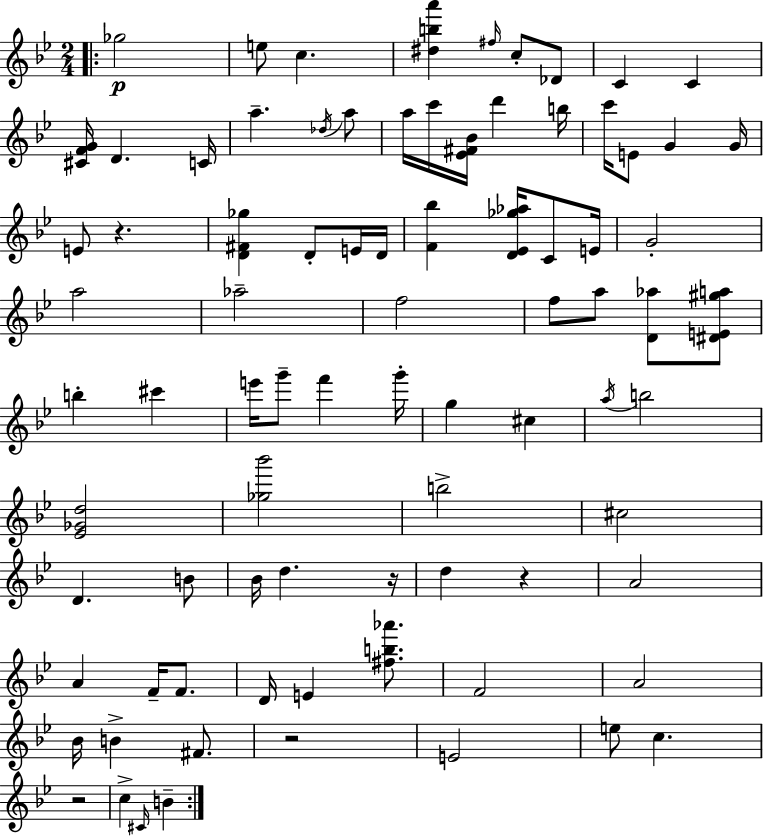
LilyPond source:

{
  \clef treble
  \numericTimeSignature
  \time 2/4
  \key g \minor
  \repeat volta 2 { \bar ".|:" ges''2\p | e''8 c''4. | <dis'' b'' a'''>4 \grace { fis''16 } c''8-. des'8 | c'4 c'4 | \break <cis' f' g'>16 d'4. c'16 | a''4.-- \acciaccatura { des''16 } a''8 | a''16 c'''16 <ees' fis' bes'>16 d'''4 b''16 | c'''16 e'8 g'4 g'16 | \break e'8 r4. | <d' fis' ges''>4 d'8-. e'16 d'16 | <f' bes''>4 <d' ees' ges'' aes''>16 c'8 e'16 | g'2-. | \break a''2 | aes''2-- | f''2 | f''8 a''8 <d' aes''>8 <dis' e' gis'' a''>8 | \break b''4-. cis'''4 | e'''16 g'''8-- f'''4 g'''16-. | g''4 cis''4 | \acciaccatura { a''16 } b''2 | \break <ees' ges' d''>2 | <ges'' bes'''>2 | b''2-> | cis''2 | \break d'4. b'8 | bes'16 d''4. r16 | d''4 r4 | a'2 | \break a'4 f'16-- f'8. | d'16 e'4 <fis'' b'' aes'''>8. | f'2 | a'2 | \break bes'16 b'4-> fis'8. | r2 | e'2 | e''8 c''4. | \break r2 | c''4-> \grace { cis'16 } b'4-- | }
}